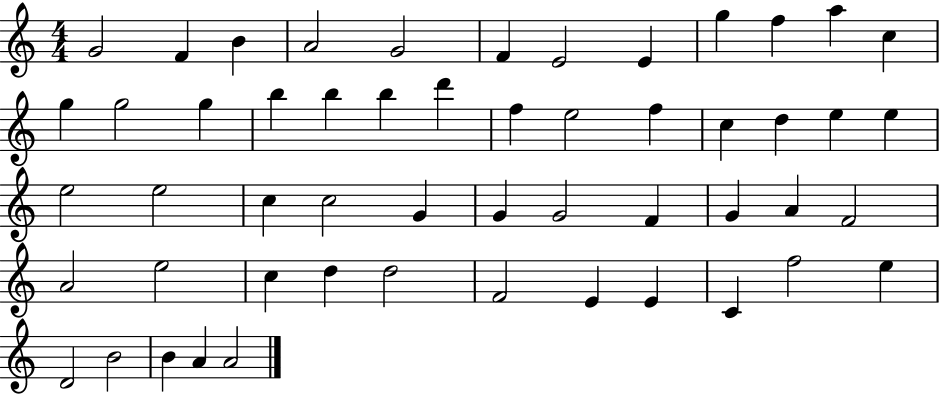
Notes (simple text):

G4/h F4/q B4/q A4/h G4/h F4/q E4/h E4/q G5/q F5/q A5/q C5/q G5/q G5/h G5/q B5/q B5/q B5/q D6/q F5/q E5/h F5/q C5/q D5/q E5/q E5/q E5/h E5/h C5/q C5/h G4/q G4/q G4/h F4/q G4/q A4/q F4/h A4/h E5/h C5/q D5/q D5/h F4/h E4/q E4/q C4/q F5/h E5/q D4/h B4/h B4/q A4/q A4/h